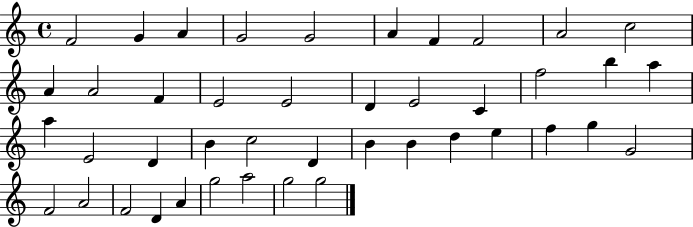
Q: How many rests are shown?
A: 0